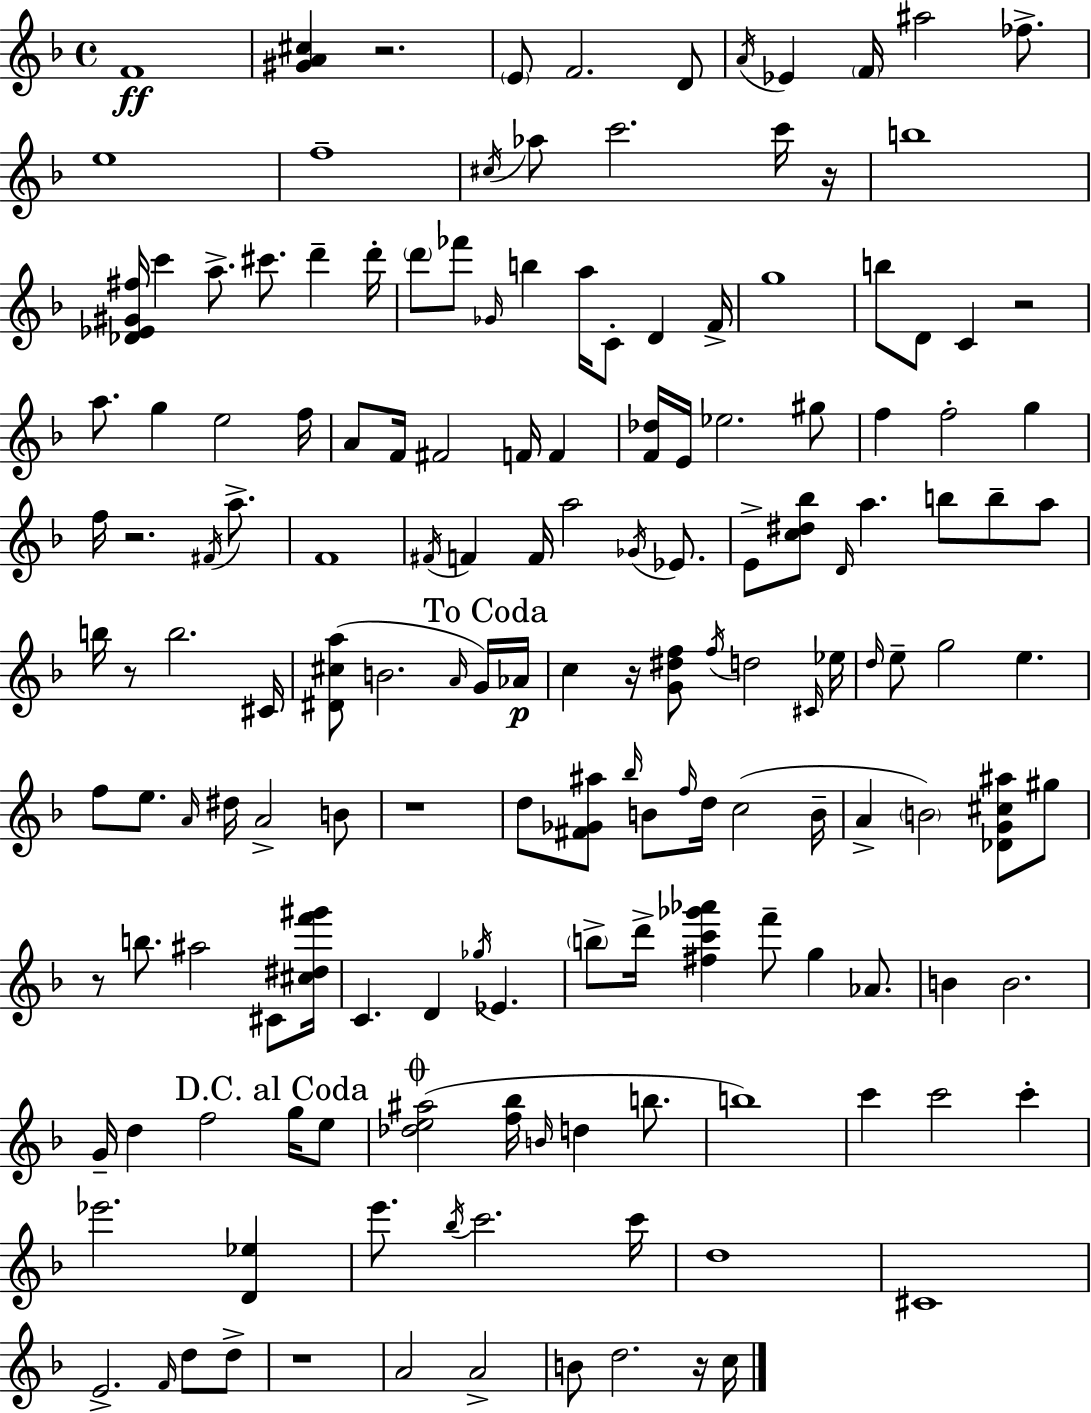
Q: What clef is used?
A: treble